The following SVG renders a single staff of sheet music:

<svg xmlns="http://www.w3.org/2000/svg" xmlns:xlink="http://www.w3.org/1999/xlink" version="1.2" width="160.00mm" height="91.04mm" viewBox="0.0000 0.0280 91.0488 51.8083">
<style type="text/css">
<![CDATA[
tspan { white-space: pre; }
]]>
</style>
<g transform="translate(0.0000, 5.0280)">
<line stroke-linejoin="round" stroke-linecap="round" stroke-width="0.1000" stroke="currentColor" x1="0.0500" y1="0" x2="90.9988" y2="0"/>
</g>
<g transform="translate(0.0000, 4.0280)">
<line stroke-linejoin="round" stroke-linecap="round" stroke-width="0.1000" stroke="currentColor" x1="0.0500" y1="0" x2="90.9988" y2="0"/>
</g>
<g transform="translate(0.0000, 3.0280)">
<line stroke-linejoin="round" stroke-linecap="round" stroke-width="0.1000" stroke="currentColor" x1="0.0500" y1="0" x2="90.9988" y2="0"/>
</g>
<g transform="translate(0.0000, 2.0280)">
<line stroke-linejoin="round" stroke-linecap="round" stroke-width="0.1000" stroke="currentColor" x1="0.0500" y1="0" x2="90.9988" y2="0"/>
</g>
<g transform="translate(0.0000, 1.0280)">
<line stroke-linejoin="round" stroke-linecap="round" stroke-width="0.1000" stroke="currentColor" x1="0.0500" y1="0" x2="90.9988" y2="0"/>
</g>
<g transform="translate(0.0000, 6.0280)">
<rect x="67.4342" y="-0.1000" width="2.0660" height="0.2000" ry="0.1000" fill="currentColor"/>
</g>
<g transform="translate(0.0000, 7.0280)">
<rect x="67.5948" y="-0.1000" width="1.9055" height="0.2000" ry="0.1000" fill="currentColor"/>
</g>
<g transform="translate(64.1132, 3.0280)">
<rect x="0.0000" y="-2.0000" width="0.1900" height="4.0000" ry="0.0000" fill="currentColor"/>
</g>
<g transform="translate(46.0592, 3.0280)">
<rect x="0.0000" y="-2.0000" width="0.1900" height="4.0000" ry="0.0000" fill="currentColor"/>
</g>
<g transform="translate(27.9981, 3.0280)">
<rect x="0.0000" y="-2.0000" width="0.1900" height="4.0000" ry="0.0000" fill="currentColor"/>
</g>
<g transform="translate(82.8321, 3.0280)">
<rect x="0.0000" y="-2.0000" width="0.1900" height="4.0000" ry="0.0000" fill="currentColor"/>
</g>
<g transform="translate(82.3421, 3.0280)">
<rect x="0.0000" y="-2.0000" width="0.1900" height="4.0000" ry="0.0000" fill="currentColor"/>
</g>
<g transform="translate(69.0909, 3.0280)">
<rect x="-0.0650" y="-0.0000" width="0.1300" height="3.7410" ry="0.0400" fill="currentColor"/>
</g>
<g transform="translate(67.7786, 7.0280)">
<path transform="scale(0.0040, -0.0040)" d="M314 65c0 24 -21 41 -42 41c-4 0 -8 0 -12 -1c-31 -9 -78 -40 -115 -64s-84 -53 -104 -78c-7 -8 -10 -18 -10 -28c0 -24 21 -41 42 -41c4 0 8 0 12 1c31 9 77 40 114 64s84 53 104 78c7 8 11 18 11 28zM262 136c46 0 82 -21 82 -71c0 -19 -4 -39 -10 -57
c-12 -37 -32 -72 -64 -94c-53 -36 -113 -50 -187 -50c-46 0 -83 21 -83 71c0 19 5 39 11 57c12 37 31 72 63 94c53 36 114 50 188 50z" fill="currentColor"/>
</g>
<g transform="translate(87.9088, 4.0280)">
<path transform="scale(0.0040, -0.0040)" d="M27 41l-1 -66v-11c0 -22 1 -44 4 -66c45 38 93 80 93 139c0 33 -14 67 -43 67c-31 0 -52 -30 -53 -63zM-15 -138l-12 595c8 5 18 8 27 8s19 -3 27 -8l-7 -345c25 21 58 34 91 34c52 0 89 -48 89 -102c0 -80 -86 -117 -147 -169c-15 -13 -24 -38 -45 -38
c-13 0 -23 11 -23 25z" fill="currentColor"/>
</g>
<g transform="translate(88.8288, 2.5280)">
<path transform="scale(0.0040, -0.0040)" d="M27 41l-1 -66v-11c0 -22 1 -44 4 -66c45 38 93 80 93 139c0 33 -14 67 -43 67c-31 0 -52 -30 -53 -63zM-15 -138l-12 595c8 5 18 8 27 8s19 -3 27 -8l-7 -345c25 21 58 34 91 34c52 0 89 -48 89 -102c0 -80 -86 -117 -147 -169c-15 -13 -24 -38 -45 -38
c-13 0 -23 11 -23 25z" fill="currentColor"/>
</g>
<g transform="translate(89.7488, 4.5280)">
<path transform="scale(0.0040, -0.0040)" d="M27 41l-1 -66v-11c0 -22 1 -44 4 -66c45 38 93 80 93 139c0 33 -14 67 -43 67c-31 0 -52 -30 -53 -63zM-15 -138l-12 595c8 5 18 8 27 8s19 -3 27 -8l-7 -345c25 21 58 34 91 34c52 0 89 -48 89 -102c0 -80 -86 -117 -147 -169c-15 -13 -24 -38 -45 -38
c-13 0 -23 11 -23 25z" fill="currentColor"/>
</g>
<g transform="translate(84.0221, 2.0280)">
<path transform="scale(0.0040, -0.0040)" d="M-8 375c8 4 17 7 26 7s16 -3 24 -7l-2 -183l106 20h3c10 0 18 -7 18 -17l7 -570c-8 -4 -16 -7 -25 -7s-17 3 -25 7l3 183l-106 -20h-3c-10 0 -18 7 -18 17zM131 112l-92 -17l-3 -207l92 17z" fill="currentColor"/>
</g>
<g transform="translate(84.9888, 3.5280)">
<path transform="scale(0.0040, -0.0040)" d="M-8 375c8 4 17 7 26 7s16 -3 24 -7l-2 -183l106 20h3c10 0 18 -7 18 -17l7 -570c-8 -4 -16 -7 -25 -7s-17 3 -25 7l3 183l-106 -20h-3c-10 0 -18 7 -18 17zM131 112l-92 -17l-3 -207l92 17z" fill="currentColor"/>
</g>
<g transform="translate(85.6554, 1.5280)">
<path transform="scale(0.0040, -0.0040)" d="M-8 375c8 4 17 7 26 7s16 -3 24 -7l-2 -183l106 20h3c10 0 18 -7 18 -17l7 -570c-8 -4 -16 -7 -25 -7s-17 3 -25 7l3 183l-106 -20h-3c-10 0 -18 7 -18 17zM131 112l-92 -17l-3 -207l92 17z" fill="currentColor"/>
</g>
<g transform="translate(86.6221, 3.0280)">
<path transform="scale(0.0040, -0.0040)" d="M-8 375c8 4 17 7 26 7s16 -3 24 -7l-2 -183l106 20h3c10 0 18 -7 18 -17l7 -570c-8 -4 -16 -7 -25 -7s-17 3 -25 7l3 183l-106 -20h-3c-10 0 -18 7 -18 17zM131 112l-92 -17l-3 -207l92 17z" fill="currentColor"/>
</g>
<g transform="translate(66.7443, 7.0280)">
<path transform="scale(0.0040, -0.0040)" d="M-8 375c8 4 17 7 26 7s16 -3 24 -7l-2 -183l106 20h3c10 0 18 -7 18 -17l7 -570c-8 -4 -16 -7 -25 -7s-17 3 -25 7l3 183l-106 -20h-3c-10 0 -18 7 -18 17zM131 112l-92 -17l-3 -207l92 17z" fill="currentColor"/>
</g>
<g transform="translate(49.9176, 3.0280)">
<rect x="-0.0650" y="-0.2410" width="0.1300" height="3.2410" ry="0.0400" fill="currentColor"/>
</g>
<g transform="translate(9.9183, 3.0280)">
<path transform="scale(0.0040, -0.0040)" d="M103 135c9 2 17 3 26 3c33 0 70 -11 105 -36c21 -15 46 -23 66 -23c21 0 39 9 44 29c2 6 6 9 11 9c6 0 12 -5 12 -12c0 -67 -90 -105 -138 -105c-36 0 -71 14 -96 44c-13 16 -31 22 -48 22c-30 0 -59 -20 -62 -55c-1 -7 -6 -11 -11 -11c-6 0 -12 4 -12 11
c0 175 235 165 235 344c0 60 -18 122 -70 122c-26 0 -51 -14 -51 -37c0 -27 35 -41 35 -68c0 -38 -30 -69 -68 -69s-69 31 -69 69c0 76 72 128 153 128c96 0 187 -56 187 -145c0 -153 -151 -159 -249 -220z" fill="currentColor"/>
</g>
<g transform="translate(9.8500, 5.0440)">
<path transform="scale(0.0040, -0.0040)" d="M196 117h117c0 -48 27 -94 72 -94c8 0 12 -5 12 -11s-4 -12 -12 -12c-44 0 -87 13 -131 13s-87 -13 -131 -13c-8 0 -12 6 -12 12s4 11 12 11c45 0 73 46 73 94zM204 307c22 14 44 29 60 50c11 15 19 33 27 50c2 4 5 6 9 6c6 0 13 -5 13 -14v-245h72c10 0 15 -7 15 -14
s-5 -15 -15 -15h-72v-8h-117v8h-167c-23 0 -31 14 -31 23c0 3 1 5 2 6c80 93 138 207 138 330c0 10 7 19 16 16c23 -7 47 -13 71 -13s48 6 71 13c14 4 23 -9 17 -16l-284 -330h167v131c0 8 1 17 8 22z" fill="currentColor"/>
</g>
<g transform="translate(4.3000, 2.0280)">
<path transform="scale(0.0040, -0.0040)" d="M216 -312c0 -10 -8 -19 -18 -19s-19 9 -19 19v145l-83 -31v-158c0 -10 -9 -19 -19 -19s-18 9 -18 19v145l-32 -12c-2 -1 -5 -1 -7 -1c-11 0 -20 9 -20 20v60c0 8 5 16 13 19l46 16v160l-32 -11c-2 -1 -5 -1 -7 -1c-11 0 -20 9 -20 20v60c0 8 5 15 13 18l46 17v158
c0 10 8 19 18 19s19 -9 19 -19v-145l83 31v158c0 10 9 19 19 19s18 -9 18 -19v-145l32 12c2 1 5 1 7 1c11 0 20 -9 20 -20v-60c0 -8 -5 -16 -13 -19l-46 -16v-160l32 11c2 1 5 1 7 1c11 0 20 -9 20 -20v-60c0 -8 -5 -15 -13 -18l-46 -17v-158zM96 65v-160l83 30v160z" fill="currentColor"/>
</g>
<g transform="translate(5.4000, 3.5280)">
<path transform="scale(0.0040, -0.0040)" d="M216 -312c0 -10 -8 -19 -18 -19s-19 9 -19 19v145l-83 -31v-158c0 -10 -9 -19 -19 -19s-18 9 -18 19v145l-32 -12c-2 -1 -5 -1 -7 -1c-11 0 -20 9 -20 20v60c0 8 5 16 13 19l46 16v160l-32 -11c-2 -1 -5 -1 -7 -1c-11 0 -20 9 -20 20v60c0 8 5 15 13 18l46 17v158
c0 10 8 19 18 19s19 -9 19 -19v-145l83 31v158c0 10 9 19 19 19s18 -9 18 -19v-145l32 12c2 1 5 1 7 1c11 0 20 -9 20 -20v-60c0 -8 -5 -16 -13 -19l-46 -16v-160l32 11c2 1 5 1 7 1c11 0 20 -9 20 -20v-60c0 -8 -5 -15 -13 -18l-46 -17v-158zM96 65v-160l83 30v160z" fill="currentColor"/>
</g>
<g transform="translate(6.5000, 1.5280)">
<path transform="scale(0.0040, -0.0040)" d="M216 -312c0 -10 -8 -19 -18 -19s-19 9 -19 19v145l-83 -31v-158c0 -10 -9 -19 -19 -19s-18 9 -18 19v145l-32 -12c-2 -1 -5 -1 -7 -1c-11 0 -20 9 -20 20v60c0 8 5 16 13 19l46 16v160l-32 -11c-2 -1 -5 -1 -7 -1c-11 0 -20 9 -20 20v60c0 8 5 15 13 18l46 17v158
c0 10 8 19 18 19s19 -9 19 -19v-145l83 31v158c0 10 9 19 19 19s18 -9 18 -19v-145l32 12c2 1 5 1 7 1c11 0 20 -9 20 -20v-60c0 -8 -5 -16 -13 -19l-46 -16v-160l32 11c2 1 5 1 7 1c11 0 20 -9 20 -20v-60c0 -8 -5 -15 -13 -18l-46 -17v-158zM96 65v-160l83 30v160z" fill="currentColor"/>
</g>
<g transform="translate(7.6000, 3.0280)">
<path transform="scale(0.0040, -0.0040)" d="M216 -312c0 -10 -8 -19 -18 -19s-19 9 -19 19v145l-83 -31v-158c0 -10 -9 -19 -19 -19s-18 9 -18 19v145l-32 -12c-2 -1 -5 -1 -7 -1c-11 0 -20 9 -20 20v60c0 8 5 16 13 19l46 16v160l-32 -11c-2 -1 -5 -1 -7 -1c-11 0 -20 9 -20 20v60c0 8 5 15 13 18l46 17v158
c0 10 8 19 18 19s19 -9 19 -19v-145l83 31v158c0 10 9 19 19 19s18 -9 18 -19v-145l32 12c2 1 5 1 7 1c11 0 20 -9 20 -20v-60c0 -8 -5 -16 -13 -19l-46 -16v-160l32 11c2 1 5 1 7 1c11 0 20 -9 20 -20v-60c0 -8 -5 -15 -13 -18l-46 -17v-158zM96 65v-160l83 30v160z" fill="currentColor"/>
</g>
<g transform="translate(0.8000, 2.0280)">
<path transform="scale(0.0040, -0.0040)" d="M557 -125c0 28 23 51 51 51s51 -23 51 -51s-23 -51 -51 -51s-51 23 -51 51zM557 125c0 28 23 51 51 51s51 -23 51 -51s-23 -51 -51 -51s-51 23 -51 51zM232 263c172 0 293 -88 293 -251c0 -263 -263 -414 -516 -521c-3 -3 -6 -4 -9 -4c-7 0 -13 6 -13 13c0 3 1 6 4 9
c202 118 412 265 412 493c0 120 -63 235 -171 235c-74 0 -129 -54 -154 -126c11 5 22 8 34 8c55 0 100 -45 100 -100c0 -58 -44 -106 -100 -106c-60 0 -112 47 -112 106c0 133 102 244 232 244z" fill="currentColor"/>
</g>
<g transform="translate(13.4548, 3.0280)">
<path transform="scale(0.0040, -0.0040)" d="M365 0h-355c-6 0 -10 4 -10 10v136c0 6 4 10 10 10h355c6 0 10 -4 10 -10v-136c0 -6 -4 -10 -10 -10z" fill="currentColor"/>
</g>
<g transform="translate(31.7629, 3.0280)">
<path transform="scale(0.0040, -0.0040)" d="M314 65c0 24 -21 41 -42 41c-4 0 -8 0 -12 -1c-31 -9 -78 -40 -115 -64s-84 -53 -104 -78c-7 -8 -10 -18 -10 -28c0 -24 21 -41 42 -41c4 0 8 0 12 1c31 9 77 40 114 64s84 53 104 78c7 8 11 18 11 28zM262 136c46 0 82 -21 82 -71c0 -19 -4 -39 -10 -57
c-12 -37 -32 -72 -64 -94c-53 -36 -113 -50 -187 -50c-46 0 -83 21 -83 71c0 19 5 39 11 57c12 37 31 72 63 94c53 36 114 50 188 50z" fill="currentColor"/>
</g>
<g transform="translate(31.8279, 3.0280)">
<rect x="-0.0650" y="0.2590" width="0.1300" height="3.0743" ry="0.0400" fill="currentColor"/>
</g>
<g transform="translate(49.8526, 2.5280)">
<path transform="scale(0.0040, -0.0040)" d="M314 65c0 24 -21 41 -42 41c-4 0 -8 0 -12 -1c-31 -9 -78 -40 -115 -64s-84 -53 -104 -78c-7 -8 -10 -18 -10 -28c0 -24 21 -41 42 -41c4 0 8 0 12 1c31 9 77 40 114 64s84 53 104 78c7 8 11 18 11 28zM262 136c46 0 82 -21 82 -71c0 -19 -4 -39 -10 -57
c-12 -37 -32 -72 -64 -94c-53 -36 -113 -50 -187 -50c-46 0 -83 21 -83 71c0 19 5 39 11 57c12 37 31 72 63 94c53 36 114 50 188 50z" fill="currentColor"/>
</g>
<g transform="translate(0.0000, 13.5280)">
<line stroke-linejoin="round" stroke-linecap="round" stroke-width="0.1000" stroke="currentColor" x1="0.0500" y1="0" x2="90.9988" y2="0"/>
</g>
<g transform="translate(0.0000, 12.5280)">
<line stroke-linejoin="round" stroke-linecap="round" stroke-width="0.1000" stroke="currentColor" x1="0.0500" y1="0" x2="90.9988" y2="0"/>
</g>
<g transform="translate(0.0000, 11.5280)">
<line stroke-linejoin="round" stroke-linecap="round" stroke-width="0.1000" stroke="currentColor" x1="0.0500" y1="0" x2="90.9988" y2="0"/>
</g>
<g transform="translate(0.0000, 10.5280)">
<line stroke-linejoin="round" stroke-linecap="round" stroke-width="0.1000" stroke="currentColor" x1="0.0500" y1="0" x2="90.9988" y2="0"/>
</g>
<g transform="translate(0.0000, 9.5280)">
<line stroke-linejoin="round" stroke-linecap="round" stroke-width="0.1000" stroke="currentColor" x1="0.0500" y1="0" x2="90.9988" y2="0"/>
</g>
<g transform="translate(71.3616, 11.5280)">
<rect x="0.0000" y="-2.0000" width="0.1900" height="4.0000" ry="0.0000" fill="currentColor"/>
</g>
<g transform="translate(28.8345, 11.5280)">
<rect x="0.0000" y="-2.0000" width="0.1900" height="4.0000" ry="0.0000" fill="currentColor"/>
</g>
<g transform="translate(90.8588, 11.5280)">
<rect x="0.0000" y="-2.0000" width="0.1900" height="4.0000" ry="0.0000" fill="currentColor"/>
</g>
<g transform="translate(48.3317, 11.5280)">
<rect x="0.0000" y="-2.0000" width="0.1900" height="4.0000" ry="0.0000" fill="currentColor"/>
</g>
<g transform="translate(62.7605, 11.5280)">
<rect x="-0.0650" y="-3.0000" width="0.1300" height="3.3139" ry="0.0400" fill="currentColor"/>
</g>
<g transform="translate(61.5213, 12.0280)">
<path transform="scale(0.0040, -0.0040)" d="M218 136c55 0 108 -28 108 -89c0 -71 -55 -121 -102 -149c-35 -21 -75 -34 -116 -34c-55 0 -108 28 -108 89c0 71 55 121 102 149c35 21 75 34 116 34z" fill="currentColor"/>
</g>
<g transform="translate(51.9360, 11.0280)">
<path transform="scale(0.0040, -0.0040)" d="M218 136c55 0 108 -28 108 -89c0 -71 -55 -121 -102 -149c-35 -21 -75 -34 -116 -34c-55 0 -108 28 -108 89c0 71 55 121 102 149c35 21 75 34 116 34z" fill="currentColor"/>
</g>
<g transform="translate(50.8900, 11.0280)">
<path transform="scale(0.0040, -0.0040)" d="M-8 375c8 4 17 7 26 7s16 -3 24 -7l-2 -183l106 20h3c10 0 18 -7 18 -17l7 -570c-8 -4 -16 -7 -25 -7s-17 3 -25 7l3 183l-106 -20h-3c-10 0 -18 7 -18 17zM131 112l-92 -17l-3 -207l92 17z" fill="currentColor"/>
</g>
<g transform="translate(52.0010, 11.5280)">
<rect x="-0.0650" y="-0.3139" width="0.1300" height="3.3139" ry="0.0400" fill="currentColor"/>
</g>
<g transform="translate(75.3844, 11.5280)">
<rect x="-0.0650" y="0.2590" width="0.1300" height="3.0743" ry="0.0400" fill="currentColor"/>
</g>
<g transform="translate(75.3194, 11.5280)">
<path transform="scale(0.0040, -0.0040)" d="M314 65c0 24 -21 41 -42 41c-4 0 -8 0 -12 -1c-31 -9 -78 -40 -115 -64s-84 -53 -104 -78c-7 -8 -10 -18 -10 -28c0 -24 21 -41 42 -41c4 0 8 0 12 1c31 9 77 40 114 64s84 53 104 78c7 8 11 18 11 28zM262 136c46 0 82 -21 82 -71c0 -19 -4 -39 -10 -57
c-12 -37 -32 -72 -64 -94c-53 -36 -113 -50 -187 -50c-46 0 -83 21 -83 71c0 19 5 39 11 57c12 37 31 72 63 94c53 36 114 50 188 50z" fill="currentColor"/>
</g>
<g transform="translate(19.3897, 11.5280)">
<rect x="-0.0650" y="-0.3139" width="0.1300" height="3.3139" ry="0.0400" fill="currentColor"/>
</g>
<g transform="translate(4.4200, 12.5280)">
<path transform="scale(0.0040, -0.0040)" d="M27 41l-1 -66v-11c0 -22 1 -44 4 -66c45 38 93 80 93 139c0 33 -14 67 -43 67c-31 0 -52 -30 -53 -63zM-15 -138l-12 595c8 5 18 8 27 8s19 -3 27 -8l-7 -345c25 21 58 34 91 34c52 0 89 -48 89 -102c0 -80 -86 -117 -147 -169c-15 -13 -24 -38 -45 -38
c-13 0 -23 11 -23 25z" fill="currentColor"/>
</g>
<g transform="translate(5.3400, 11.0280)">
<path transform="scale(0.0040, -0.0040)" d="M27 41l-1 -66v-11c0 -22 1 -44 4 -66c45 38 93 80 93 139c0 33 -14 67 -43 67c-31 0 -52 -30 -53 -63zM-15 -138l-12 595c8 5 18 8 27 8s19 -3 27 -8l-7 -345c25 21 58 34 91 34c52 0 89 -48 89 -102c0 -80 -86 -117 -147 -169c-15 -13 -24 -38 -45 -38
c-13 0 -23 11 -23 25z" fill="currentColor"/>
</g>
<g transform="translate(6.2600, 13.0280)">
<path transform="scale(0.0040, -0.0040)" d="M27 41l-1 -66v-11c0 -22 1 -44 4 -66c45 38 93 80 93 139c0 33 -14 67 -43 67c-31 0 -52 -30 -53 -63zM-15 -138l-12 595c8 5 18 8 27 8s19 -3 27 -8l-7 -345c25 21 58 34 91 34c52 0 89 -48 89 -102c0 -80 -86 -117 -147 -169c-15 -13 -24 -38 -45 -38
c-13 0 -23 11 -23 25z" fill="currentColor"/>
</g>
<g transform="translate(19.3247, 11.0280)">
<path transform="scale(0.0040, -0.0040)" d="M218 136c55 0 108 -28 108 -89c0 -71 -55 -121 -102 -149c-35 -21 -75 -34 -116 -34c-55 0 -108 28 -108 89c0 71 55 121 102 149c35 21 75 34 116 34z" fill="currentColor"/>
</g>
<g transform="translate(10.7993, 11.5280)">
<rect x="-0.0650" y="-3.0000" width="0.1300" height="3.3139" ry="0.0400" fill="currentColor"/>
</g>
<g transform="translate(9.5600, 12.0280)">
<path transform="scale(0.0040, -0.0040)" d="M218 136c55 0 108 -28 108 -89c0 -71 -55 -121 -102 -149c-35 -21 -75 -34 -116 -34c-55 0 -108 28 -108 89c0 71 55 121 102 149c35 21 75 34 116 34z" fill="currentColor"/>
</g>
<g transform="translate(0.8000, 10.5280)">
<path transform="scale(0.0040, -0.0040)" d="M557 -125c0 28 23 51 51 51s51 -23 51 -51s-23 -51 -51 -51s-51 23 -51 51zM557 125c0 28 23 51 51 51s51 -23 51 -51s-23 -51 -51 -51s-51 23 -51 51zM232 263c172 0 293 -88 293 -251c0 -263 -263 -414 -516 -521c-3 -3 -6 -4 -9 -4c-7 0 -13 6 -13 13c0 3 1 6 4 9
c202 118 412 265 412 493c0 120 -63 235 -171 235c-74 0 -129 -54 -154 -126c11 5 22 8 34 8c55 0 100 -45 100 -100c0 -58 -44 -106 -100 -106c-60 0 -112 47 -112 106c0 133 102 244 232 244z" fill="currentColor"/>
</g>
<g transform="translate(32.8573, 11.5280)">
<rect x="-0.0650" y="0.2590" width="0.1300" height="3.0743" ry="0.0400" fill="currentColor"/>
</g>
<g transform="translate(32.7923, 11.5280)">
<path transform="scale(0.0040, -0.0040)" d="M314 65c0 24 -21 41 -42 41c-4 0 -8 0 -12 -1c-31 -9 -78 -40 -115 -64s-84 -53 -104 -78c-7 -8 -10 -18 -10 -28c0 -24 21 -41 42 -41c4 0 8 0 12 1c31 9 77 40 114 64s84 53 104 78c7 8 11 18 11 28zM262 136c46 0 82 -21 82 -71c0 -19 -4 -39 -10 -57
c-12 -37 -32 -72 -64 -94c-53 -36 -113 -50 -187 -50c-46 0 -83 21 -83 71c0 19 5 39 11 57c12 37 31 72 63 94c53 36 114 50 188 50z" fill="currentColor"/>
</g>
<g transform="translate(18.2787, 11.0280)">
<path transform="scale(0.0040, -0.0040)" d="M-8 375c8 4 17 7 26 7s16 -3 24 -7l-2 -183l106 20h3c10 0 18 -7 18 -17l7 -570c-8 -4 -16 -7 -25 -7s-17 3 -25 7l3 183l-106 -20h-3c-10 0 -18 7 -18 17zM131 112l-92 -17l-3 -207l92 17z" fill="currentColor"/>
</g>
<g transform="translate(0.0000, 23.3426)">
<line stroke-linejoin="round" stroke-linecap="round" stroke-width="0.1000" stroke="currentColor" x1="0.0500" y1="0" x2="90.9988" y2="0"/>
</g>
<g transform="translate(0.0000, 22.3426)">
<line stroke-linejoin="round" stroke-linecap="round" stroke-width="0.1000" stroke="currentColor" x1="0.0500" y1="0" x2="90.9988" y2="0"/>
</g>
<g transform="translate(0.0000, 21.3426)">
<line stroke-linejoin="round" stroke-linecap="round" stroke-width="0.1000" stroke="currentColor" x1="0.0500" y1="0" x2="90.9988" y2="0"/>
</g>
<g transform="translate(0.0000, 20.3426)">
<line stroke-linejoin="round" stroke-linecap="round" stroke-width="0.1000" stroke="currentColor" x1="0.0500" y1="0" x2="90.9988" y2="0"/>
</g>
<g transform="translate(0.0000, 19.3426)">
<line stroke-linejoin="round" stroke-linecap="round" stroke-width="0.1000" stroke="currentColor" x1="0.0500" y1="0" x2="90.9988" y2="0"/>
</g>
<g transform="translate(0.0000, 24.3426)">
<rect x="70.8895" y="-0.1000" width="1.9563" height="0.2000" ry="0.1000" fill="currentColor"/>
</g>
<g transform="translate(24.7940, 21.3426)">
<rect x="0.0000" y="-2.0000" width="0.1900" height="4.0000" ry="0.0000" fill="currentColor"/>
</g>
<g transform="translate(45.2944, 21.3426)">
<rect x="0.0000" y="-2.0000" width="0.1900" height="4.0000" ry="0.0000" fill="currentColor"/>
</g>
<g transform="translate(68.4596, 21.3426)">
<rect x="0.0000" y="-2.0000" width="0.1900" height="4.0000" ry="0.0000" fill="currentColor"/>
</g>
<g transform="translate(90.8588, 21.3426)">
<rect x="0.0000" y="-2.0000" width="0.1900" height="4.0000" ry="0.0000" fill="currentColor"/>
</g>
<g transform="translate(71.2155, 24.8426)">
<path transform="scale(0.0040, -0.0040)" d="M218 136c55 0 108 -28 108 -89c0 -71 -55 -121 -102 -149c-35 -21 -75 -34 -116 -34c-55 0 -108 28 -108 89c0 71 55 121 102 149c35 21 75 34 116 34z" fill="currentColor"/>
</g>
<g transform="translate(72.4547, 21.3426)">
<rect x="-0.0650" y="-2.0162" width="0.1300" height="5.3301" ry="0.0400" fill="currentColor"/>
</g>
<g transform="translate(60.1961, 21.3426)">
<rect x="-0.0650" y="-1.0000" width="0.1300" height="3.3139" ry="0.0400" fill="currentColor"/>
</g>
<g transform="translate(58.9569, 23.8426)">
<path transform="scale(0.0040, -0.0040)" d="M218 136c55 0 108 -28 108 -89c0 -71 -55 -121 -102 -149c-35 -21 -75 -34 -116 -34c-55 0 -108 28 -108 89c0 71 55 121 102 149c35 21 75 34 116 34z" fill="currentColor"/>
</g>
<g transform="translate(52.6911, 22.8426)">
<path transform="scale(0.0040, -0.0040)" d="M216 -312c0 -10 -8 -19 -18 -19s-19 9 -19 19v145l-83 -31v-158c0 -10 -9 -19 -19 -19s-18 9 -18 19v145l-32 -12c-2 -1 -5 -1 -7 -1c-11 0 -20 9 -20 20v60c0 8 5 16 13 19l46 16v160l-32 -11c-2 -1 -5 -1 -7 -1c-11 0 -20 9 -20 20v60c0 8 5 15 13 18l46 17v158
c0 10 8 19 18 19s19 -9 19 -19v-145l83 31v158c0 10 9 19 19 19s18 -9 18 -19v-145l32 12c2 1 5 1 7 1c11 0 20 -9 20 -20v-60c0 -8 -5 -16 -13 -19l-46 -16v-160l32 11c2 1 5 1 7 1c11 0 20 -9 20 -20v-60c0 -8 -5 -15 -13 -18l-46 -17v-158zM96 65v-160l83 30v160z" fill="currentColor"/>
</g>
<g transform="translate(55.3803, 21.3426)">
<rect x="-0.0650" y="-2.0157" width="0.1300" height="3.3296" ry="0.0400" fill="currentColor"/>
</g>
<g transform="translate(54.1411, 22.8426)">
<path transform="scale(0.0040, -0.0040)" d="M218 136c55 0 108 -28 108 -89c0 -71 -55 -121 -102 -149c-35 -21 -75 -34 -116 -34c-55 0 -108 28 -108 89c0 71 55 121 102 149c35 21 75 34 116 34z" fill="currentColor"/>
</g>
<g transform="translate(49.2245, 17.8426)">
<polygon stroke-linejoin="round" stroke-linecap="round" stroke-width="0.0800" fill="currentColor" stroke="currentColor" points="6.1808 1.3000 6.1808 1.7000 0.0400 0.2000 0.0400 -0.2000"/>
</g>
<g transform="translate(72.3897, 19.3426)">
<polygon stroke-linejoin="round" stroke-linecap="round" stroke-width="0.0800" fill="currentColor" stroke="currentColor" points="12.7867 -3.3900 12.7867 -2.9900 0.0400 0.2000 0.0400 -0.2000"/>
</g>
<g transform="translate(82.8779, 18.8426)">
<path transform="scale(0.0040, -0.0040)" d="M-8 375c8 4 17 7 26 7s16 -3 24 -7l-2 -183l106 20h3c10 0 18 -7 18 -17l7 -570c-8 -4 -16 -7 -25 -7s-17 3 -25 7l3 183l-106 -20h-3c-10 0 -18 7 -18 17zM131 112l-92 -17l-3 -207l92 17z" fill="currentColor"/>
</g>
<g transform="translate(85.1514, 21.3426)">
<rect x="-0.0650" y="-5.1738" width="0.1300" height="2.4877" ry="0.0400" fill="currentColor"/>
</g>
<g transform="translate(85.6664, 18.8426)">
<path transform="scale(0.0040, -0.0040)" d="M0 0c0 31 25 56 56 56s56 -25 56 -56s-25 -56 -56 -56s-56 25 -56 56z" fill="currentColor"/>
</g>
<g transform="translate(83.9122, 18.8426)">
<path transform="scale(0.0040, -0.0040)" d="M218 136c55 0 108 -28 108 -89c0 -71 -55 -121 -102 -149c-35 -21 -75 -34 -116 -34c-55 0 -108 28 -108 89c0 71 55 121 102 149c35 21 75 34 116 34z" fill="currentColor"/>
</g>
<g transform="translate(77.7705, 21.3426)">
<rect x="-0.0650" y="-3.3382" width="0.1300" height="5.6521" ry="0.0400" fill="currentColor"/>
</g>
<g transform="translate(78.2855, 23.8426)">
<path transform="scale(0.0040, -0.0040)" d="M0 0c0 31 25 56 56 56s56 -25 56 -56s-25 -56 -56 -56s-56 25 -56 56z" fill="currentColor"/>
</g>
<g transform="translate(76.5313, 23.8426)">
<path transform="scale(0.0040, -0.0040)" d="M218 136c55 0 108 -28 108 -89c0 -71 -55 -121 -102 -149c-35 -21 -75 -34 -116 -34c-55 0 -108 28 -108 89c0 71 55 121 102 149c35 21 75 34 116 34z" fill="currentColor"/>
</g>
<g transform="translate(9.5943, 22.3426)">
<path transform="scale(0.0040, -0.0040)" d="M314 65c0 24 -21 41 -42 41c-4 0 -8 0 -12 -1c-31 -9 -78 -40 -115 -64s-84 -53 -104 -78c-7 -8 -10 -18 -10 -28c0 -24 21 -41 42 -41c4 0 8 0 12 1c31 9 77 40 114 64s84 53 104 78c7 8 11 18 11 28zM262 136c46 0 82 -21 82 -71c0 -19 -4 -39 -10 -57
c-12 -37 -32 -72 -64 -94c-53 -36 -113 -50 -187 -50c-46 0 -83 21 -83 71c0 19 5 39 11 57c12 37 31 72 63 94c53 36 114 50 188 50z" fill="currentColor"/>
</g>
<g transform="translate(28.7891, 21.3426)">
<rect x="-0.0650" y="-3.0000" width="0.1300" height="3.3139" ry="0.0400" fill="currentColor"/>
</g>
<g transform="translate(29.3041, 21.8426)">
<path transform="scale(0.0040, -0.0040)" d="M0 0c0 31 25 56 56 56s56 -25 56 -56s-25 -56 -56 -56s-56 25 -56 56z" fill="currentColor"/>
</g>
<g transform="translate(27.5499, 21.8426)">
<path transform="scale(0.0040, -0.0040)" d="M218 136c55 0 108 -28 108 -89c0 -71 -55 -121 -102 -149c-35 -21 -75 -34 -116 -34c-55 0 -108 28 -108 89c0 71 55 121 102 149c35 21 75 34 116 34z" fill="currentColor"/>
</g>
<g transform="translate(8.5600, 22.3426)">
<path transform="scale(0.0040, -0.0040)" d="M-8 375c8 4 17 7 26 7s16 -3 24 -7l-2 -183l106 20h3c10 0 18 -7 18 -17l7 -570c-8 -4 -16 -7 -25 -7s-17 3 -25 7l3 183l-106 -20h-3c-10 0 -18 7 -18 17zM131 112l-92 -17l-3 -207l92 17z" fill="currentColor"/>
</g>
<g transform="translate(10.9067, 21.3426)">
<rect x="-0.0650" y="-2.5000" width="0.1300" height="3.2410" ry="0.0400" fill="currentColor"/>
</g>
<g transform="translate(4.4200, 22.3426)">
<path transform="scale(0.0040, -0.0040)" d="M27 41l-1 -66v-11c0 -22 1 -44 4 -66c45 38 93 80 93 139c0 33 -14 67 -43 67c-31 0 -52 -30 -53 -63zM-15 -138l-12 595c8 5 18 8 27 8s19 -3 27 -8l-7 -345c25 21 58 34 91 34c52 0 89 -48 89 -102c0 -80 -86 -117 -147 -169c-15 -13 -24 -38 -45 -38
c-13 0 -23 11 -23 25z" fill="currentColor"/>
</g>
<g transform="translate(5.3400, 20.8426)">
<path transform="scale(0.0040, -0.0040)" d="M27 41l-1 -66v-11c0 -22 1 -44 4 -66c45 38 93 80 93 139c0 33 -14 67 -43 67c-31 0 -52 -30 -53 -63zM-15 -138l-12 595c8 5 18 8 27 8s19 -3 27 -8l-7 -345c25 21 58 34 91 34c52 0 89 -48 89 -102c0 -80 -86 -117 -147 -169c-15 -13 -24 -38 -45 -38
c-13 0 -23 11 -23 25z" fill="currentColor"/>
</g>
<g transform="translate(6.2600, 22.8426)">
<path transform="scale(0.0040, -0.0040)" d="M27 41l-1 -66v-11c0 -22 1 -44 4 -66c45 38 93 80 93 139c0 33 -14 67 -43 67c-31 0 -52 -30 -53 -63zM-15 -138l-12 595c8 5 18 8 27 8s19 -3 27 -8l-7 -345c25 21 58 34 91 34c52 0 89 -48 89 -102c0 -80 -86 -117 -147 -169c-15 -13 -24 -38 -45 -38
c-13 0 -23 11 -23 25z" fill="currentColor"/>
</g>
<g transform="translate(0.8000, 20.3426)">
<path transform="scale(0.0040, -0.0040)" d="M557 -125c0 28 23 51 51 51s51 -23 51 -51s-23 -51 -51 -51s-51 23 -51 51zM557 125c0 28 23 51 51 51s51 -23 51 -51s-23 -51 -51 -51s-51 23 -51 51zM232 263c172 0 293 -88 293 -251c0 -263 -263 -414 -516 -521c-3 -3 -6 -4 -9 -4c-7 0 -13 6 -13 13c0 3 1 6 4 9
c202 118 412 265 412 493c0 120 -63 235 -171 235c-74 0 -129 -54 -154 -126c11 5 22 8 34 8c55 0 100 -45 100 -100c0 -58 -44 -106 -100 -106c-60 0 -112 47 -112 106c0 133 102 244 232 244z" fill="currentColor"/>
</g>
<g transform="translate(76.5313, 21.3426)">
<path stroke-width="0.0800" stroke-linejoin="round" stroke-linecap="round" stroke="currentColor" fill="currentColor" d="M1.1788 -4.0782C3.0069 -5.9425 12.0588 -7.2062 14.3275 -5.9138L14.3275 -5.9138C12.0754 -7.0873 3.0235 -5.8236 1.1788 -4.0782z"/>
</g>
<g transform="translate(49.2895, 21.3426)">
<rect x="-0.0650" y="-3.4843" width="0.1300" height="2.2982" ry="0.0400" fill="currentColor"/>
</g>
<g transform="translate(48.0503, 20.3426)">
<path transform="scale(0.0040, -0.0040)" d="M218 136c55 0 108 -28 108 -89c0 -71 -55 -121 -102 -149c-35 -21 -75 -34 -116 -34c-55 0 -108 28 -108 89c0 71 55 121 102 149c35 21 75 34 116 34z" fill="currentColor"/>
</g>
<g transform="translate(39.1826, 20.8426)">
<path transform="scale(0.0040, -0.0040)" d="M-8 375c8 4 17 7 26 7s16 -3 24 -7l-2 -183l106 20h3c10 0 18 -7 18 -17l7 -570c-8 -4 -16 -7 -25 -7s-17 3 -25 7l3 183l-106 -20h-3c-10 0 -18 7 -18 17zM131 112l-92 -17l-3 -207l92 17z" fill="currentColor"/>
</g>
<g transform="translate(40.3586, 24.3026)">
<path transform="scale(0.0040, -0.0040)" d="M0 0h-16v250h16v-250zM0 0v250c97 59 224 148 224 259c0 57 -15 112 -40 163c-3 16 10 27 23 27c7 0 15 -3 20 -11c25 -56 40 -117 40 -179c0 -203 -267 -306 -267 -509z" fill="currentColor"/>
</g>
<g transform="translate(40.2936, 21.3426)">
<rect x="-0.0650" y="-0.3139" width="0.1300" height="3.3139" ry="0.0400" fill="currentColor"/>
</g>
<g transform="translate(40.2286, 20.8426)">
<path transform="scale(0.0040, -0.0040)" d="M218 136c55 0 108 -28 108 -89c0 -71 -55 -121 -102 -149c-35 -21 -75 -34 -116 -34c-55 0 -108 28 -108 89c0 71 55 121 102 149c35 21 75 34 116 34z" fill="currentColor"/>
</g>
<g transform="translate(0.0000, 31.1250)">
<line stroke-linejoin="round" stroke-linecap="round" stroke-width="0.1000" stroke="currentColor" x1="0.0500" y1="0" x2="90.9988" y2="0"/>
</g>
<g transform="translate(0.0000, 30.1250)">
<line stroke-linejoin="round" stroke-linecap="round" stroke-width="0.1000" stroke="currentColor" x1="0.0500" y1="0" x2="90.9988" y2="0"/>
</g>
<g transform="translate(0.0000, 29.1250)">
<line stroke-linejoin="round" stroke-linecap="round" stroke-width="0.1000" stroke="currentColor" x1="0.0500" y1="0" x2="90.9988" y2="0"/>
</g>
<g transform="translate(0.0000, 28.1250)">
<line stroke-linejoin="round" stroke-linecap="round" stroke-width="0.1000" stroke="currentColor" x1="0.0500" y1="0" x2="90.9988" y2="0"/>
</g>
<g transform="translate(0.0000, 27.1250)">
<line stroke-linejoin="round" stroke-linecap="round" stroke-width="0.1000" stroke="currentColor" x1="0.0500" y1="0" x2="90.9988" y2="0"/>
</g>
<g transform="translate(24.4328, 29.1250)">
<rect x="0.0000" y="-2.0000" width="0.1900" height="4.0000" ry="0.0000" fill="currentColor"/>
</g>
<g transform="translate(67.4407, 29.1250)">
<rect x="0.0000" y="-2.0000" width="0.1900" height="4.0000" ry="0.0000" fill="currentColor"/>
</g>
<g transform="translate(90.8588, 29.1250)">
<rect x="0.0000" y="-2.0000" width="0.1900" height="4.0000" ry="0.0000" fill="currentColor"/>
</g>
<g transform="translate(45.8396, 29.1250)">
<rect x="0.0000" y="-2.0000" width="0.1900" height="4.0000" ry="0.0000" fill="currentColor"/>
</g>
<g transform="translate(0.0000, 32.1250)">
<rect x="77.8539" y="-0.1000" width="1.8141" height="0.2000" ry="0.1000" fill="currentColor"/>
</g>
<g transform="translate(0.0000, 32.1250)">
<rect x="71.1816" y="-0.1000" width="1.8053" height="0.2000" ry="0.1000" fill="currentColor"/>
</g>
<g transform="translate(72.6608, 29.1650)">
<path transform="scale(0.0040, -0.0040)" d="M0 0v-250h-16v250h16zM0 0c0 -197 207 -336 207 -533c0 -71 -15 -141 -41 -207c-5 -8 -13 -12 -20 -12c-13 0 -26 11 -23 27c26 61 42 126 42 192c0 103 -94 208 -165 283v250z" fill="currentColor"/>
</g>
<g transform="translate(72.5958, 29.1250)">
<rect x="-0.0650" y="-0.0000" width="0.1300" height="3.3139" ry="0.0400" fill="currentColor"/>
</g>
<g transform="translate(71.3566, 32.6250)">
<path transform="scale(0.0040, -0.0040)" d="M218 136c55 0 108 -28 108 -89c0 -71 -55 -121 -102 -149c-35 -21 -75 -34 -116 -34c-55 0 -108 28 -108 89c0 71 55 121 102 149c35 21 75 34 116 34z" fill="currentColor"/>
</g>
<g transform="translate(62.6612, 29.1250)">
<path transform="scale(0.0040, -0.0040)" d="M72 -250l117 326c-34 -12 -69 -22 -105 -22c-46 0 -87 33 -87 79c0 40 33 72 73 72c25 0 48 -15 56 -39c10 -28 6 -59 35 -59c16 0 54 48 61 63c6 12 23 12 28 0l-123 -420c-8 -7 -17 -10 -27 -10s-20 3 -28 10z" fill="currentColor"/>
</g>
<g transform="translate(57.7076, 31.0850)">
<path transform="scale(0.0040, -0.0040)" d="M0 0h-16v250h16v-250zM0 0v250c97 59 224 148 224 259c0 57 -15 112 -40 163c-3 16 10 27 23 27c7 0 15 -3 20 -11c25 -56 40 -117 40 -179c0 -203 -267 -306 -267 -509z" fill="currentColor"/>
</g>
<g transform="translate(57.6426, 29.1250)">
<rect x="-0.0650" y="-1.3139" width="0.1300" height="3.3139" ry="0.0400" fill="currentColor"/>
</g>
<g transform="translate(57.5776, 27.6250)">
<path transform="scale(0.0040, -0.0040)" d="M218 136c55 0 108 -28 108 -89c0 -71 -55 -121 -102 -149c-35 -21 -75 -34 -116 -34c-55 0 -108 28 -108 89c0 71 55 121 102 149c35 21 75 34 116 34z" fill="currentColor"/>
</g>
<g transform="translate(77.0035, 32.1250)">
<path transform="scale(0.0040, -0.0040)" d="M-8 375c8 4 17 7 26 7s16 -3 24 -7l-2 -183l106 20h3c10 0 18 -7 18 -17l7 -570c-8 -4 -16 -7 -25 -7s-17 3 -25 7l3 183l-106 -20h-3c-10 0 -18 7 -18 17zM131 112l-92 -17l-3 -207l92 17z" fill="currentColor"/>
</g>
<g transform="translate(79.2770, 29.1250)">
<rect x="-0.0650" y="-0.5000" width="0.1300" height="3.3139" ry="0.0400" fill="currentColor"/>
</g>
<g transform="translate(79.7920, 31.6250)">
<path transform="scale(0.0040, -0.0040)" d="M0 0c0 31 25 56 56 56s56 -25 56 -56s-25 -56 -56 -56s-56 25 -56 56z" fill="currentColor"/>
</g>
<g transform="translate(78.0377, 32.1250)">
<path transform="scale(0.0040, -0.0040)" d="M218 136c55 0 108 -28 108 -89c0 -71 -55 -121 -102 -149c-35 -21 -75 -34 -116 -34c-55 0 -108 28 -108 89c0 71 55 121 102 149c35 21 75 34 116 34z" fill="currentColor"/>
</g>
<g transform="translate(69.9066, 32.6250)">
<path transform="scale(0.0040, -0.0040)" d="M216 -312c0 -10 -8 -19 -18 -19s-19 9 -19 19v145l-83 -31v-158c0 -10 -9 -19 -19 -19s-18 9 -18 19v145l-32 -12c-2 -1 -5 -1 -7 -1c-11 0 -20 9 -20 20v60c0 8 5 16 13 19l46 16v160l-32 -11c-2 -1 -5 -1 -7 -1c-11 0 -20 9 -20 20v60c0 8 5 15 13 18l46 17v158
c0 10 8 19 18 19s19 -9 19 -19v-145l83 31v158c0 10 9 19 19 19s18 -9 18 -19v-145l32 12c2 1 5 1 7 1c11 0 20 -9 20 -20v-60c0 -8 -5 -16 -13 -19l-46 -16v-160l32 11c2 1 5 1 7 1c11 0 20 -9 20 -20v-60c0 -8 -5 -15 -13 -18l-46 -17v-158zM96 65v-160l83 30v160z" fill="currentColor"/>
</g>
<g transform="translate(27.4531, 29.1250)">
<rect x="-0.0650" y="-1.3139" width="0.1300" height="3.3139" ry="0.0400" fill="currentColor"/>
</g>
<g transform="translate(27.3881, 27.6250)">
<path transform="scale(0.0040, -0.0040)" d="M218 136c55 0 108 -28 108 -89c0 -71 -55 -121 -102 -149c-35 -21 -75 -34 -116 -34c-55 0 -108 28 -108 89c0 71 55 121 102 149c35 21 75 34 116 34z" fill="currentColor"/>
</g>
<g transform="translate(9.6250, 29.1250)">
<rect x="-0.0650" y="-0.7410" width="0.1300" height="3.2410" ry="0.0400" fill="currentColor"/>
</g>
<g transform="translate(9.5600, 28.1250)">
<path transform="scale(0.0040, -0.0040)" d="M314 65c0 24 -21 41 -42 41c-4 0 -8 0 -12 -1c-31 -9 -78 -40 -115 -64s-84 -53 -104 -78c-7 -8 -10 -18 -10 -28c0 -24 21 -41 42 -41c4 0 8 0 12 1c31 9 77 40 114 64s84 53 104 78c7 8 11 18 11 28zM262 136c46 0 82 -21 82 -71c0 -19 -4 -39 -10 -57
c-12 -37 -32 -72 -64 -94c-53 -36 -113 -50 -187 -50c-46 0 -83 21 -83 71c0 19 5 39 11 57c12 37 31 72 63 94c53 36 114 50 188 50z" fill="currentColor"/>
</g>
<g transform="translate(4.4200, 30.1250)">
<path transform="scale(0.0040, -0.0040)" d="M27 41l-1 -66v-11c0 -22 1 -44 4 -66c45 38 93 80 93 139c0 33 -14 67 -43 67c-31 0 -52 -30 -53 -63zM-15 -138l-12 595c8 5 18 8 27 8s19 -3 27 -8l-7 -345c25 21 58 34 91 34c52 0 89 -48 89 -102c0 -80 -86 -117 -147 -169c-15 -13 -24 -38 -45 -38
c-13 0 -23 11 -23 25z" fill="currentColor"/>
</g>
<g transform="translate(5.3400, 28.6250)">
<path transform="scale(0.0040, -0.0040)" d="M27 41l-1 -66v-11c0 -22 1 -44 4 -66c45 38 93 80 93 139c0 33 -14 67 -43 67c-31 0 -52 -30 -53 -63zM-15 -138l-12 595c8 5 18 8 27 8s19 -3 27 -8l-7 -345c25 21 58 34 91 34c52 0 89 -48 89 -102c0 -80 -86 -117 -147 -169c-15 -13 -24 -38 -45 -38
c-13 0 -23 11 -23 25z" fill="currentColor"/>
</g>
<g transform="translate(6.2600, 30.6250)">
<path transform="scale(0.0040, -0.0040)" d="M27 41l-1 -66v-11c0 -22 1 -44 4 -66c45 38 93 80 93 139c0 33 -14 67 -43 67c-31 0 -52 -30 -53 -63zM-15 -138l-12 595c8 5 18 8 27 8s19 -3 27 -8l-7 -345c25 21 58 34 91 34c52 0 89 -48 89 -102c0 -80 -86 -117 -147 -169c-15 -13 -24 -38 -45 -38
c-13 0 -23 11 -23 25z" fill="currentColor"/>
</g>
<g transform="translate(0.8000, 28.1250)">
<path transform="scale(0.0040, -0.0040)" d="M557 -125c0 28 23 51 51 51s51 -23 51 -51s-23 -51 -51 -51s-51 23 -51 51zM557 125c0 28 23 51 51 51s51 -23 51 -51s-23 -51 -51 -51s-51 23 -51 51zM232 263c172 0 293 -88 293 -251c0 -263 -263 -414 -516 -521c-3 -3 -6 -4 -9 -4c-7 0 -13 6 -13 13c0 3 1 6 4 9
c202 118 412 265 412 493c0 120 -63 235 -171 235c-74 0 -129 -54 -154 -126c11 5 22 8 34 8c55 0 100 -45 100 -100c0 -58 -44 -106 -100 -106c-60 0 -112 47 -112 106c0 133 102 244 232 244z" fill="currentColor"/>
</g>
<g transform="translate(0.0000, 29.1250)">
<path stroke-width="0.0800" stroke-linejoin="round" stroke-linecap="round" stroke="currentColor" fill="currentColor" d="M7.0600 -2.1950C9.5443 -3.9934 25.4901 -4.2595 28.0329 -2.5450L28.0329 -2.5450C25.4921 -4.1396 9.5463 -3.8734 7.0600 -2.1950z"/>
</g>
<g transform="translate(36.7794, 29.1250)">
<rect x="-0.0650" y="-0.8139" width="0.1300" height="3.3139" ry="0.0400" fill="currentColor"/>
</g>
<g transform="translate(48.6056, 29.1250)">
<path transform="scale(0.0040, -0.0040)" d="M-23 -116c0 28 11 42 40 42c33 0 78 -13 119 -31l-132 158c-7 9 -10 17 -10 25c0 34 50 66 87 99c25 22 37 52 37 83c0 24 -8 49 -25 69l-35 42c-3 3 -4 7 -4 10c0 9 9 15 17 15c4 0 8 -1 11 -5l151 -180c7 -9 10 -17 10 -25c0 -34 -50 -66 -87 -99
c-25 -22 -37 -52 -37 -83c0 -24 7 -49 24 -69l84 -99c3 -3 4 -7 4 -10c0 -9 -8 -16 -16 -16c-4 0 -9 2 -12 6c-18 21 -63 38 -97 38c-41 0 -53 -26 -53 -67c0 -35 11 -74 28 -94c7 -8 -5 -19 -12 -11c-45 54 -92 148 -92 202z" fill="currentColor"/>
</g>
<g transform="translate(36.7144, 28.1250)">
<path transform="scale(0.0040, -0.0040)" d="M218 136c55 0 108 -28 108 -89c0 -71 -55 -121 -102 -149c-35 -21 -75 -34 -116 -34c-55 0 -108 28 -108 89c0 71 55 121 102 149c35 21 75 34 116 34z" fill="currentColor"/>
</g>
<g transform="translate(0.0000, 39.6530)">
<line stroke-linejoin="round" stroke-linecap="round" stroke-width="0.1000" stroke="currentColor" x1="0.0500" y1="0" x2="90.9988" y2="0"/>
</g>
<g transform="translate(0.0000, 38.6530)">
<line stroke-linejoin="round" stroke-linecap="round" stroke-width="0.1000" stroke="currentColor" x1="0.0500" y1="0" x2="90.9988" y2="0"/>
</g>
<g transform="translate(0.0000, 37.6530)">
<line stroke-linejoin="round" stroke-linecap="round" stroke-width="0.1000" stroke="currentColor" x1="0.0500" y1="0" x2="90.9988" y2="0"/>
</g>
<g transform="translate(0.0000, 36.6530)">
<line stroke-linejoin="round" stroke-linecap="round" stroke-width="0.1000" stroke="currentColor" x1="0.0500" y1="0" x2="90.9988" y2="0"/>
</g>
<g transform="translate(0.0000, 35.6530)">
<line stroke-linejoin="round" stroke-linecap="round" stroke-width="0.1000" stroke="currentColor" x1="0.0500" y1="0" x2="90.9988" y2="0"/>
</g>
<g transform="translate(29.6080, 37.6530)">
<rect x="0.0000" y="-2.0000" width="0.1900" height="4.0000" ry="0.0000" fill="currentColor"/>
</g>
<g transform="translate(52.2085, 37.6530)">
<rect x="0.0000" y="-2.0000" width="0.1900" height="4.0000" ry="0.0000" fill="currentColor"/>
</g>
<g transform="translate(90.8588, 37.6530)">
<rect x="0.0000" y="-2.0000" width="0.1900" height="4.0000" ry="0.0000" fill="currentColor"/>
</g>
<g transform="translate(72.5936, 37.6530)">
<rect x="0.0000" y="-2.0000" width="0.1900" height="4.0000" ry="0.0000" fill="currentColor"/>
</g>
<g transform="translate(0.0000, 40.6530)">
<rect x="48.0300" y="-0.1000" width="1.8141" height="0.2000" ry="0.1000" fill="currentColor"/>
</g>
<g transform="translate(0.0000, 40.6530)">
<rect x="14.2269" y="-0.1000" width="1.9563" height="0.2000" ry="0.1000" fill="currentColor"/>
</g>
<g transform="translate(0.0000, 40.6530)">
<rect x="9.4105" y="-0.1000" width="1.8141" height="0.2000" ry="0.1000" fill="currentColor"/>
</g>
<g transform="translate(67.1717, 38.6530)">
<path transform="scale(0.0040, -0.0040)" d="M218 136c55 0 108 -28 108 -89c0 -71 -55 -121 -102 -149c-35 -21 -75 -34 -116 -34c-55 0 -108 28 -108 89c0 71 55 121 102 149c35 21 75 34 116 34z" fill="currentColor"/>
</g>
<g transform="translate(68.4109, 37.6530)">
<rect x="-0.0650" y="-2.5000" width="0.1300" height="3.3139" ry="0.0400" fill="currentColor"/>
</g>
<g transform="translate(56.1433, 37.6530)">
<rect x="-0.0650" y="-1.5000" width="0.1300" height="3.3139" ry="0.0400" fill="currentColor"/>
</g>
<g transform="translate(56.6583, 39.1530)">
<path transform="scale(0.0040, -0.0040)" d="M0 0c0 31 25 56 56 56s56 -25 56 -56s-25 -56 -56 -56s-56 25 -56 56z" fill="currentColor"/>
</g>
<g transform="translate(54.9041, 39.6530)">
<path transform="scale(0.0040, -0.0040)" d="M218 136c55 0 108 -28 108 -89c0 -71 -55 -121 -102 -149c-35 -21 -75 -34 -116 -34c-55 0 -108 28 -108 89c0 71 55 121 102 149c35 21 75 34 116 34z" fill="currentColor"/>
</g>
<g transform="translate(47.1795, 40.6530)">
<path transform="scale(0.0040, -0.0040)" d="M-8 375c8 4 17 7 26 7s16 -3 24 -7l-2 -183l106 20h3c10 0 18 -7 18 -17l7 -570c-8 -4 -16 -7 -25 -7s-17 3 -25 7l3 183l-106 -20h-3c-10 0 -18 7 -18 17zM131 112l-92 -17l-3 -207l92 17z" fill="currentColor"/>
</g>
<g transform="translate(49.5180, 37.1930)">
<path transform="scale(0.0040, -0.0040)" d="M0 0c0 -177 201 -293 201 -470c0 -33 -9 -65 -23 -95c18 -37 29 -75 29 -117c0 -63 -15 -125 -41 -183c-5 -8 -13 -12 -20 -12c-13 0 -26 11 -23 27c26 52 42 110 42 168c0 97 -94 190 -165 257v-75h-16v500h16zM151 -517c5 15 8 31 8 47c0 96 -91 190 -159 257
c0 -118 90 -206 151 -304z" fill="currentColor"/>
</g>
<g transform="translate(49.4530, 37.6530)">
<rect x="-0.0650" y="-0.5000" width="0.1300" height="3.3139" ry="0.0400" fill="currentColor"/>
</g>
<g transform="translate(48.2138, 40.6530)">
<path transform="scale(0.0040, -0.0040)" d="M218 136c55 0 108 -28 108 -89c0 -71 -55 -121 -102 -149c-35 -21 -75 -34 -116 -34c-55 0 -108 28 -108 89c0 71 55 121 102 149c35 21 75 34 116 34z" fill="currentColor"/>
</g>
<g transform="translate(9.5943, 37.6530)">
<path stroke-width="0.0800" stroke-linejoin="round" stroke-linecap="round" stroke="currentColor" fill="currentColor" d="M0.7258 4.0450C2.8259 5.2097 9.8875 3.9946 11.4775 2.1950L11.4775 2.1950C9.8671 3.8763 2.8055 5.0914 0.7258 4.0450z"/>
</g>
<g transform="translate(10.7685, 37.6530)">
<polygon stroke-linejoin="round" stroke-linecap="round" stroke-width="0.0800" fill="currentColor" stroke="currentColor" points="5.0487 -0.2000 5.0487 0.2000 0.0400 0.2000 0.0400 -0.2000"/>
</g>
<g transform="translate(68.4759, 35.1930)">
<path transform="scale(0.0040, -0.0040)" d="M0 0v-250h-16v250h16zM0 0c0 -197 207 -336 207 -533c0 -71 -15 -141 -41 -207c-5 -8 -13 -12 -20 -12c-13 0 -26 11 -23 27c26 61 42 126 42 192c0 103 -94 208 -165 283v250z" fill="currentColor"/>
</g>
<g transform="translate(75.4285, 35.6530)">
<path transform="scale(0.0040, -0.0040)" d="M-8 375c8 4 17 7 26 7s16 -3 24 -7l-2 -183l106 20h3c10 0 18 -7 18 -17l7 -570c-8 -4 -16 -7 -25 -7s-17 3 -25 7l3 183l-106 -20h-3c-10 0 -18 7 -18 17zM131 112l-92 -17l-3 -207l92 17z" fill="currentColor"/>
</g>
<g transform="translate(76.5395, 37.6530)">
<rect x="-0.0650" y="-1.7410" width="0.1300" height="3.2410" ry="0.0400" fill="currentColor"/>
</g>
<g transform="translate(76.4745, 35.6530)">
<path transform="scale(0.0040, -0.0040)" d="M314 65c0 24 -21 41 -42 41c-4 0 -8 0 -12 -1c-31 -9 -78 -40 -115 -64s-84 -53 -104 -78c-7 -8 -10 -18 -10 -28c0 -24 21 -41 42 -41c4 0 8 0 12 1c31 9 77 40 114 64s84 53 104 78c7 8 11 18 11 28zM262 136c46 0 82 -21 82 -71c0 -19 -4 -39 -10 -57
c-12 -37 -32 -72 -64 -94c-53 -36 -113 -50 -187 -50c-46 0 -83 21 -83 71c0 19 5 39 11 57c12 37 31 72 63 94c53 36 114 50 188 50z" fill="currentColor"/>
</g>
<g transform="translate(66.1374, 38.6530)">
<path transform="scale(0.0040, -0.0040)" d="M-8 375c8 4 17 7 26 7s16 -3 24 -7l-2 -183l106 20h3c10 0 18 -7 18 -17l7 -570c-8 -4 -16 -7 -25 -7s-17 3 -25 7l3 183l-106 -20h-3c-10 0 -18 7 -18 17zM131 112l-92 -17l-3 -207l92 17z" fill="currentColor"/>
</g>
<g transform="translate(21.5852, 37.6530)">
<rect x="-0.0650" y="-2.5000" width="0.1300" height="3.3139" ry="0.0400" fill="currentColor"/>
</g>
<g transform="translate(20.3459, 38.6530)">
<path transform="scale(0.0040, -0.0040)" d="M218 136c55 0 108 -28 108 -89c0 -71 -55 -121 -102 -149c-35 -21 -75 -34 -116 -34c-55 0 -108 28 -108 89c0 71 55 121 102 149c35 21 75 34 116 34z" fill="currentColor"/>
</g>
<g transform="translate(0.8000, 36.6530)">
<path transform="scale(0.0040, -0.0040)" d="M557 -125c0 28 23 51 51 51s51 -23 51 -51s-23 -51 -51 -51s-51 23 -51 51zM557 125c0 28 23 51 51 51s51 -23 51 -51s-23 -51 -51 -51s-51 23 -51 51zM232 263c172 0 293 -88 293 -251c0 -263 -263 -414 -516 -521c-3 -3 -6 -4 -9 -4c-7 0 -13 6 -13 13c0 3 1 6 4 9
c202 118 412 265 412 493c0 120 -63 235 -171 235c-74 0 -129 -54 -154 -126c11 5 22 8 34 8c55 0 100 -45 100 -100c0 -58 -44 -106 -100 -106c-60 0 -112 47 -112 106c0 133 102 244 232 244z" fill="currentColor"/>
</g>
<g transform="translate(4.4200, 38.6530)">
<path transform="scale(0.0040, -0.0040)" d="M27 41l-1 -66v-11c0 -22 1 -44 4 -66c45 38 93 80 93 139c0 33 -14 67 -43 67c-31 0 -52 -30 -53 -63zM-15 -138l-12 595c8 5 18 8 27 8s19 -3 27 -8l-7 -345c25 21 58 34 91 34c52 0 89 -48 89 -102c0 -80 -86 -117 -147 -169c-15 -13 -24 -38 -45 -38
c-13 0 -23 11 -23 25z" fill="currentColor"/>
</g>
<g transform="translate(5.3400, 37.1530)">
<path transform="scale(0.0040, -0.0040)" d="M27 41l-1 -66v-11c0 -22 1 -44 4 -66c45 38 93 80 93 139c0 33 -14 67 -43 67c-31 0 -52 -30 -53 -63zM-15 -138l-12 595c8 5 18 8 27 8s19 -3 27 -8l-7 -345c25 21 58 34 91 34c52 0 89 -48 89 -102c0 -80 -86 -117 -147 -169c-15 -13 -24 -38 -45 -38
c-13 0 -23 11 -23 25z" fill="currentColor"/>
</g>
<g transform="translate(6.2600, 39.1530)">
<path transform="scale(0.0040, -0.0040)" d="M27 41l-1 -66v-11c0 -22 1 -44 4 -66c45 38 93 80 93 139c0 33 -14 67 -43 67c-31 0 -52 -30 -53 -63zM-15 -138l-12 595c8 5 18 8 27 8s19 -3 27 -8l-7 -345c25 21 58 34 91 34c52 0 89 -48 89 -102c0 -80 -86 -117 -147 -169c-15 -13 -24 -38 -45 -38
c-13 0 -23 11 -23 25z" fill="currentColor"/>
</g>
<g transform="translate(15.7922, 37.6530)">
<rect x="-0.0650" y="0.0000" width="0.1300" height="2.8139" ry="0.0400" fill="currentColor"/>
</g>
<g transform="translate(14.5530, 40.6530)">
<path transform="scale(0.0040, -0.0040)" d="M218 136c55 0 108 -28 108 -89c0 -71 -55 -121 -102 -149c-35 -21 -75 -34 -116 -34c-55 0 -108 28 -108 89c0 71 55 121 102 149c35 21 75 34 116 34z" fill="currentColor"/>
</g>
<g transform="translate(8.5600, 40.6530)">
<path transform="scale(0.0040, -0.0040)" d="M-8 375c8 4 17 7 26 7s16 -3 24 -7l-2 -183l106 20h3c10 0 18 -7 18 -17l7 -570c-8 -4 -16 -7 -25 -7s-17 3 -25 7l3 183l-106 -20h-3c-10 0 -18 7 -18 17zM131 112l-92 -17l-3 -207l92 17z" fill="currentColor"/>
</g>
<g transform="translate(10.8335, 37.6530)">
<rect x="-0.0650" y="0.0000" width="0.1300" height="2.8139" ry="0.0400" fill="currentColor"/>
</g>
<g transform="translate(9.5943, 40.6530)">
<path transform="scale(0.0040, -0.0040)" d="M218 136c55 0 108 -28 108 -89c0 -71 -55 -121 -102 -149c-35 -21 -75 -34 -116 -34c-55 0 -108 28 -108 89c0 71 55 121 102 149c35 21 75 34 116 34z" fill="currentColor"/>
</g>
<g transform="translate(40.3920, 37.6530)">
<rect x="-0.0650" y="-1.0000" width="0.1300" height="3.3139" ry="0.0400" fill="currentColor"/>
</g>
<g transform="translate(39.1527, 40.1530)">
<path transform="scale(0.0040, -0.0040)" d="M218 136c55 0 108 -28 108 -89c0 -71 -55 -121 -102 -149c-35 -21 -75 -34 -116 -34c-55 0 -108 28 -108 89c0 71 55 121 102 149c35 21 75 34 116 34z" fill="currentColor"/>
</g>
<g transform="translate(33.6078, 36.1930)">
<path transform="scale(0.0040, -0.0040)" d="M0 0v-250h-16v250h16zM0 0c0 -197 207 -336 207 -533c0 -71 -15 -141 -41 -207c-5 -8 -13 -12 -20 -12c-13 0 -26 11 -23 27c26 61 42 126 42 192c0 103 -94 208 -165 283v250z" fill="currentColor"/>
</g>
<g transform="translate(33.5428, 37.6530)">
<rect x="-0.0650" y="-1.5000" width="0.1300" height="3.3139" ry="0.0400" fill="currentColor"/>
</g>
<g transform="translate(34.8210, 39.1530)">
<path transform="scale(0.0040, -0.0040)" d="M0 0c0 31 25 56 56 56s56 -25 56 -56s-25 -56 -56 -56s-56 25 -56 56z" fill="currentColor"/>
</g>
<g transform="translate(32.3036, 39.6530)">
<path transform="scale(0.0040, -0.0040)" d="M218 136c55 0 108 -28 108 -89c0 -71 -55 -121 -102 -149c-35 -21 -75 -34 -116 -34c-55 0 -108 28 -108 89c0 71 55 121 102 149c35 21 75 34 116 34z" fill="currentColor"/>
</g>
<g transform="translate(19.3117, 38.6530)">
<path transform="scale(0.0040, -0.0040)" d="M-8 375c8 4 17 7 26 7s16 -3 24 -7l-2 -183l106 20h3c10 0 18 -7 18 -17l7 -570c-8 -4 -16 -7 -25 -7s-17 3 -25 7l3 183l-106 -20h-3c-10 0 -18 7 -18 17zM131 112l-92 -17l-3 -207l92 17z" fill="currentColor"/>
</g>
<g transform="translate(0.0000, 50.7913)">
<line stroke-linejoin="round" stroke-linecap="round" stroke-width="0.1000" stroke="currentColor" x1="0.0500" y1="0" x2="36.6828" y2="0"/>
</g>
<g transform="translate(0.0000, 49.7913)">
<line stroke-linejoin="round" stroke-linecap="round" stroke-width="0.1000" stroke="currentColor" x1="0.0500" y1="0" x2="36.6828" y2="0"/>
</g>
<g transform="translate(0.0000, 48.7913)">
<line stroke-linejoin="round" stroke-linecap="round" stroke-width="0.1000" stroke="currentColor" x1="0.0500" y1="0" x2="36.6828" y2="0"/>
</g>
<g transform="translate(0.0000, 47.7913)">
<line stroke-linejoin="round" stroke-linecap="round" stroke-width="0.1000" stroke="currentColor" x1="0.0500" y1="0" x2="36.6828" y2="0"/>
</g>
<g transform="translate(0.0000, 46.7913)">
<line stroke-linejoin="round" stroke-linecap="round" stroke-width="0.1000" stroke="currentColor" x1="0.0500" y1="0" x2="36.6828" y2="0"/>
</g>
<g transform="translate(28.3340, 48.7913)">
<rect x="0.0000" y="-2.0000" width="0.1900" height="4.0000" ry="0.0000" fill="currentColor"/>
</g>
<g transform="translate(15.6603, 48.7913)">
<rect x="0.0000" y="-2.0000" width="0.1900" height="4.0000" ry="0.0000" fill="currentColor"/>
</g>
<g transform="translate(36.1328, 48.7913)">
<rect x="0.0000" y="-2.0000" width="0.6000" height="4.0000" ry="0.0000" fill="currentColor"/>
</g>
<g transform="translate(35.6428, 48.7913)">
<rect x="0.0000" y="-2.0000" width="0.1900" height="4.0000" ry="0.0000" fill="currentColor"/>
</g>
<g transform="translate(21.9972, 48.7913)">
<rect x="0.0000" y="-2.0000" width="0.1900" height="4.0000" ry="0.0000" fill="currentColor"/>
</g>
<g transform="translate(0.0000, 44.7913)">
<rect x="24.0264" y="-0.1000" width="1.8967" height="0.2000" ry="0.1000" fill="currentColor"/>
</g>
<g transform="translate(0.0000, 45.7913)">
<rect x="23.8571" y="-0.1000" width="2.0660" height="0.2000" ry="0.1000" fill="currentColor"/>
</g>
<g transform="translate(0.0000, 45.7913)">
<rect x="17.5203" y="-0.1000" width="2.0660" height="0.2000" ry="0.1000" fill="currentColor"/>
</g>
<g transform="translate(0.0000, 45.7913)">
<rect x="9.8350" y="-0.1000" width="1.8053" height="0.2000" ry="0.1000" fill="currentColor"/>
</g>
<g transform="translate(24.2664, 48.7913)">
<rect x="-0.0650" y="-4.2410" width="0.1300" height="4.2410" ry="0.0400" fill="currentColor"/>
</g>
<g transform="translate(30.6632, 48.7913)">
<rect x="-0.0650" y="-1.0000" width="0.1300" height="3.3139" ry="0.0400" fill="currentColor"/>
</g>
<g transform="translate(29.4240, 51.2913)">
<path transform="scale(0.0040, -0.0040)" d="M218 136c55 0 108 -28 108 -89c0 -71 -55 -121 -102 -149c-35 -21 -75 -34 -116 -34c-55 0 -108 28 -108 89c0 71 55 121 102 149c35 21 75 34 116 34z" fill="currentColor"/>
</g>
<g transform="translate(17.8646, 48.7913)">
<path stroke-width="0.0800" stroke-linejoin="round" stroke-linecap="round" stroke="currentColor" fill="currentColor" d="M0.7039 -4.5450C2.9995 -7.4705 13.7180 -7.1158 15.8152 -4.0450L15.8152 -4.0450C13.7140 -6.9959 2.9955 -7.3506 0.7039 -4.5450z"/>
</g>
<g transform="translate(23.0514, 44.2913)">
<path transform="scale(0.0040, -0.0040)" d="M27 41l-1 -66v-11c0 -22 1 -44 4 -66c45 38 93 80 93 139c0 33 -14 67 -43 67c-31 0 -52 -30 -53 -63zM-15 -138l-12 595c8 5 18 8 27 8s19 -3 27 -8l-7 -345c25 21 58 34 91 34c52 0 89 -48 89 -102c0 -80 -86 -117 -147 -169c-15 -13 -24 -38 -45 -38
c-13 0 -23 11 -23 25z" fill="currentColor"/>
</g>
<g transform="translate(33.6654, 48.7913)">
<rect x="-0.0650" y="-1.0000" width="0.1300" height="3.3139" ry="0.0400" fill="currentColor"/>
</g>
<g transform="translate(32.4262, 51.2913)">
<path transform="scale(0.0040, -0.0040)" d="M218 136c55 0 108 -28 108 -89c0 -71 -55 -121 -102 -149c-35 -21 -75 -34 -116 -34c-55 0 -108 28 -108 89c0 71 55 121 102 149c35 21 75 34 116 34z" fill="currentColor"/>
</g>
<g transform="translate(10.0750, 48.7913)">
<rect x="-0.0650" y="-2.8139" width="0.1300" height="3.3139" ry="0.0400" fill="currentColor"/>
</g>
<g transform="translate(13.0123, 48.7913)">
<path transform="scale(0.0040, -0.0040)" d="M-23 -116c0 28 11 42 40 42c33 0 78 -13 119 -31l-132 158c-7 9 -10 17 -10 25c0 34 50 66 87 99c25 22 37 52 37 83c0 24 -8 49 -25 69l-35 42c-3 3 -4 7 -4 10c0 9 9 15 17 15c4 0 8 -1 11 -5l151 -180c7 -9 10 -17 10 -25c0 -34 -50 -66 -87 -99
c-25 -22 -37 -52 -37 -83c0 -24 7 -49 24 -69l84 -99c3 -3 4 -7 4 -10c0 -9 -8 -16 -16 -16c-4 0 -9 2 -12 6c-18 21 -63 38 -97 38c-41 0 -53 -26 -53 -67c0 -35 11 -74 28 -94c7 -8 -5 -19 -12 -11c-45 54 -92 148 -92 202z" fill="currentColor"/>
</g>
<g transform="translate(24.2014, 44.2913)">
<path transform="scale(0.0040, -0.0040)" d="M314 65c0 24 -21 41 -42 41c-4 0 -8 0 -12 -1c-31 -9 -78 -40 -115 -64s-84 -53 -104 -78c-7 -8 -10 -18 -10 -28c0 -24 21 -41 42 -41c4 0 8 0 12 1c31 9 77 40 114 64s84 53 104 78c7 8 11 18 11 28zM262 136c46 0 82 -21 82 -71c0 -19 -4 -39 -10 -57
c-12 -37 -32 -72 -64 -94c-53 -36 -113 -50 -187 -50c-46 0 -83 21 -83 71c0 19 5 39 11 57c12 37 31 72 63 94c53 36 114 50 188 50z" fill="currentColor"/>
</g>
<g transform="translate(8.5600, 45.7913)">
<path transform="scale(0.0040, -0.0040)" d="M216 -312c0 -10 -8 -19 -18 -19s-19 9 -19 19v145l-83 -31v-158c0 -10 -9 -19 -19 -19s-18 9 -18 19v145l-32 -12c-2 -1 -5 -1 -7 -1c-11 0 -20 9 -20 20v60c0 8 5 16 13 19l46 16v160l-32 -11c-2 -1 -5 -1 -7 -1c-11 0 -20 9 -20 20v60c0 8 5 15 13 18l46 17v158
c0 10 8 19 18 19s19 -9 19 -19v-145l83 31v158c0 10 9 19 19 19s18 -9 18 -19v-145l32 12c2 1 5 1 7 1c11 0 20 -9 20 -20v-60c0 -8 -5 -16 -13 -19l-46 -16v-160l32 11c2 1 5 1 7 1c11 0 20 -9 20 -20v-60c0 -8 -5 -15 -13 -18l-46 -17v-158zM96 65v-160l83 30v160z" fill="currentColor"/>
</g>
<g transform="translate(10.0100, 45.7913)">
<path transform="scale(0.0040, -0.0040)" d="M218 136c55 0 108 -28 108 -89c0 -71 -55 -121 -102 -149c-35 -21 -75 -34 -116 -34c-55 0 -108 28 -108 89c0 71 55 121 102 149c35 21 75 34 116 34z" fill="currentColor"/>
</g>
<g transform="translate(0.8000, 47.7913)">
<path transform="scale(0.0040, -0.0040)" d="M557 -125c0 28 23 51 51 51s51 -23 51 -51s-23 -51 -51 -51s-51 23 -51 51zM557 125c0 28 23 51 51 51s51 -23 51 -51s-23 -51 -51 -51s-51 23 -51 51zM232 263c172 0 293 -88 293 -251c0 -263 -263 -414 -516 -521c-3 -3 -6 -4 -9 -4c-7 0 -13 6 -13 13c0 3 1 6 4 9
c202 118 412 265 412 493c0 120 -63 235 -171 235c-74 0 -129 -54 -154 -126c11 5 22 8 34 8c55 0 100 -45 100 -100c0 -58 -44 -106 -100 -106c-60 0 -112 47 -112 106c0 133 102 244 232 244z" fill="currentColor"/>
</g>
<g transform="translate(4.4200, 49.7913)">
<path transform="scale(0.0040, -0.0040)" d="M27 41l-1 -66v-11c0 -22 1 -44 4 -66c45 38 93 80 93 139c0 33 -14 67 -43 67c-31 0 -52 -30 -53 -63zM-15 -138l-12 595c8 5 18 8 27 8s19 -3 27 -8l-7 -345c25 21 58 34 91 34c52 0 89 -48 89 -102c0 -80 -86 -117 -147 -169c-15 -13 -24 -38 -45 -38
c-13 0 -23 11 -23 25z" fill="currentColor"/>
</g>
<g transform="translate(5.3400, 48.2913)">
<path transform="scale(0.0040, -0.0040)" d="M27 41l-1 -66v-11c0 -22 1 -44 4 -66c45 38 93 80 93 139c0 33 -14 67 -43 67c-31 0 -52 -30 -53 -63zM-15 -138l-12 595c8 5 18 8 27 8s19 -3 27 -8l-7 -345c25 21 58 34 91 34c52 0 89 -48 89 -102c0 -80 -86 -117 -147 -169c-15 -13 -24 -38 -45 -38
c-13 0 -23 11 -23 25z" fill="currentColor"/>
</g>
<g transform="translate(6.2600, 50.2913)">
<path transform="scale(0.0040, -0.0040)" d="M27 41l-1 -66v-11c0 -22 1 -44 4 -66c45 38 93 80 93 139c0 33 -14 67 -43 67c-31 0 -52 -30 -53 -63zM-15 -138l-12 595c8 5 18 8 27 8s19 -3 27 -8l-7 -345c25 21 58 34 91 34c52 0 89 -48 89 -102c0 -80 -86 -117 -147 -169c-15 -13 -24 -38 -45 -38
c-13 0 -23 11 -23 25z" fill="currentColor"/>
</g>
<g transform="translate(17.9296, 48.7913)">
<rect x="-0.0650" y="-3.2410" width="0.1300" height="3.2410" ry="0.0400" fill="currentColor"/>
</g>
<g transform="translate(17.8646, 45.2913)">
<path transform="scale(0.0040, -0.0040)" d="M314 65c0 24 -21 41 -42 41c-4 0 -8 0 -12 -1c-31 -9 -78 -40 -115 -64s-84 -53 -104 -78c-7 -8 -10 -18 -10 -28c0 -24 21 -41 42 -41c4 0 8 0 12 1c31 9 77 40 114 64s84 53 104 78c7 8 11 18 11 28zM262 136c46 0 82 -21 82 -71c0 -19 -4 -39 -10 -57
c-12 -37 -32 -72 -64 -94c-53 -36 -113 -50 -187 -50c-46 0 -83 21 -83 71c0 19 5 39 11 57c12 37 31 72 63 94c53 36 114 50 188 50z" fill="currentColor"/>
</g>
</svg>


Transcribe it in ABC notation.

X:1
T:
M:2/4
L:1/8
K:E clef=bass
z4 | D,4 | E,4 | =C,,4 ||
K:Eb clef=bass
C,2 =E,2 | D,4 | =E,2 C,2 | D,4 |
=B,,4 | C,3 =E, | F, ^A,, F,,2 | D,, (F,,3/2 =B,3/2 |
F,4 | G,2) F,2 | z2 G, z | ^D,, =E,,3 |
(=E,, =E,, =B,,2) | G,,3/2 F,,2 =E,,/2 | G,,3 =B,, | =A,4 |
^C2 z2 | (D4 | _F4 | F,,2 F,,2) |]